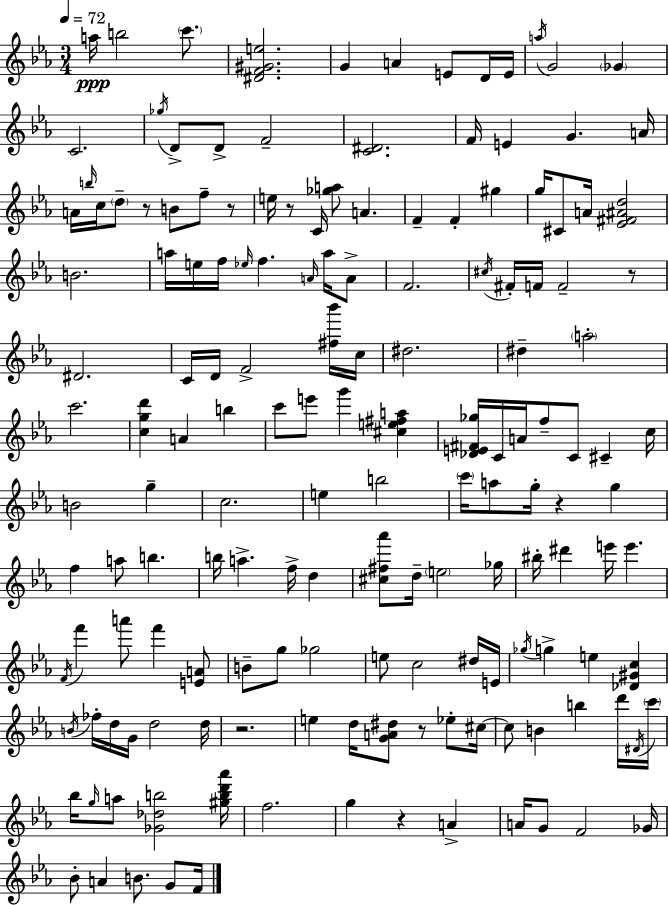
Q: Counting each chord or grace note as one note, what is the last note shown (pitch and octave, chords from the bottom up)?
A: F4